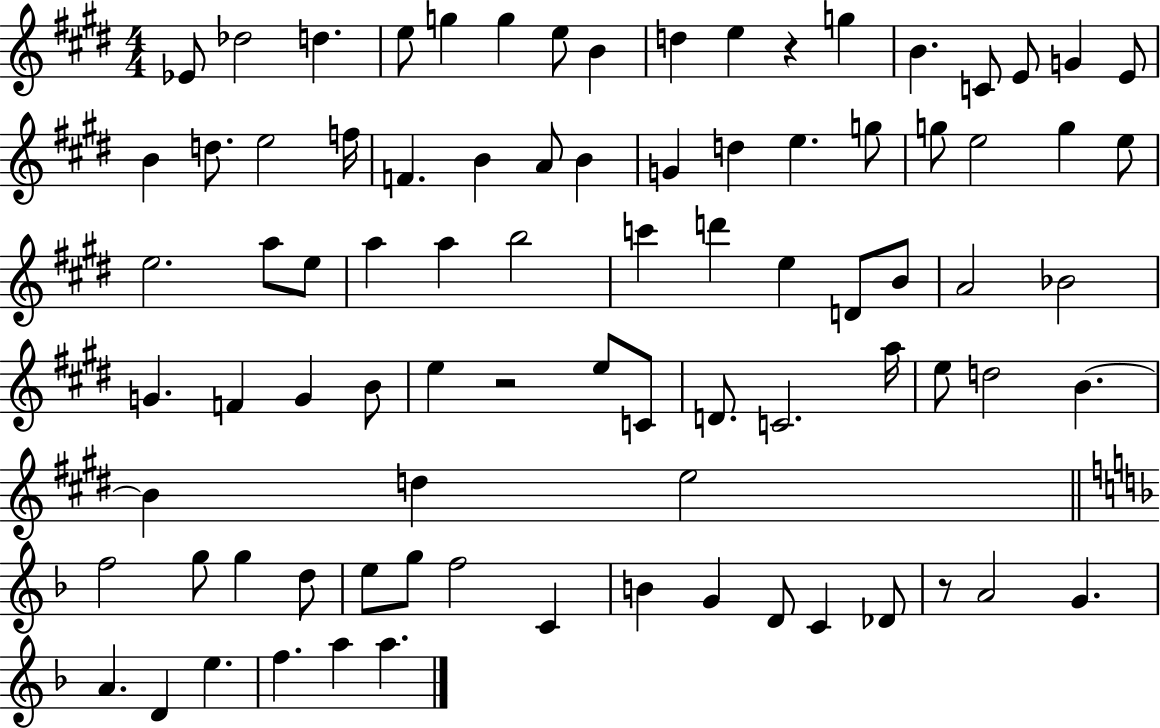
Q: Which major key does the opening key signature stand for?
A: E major